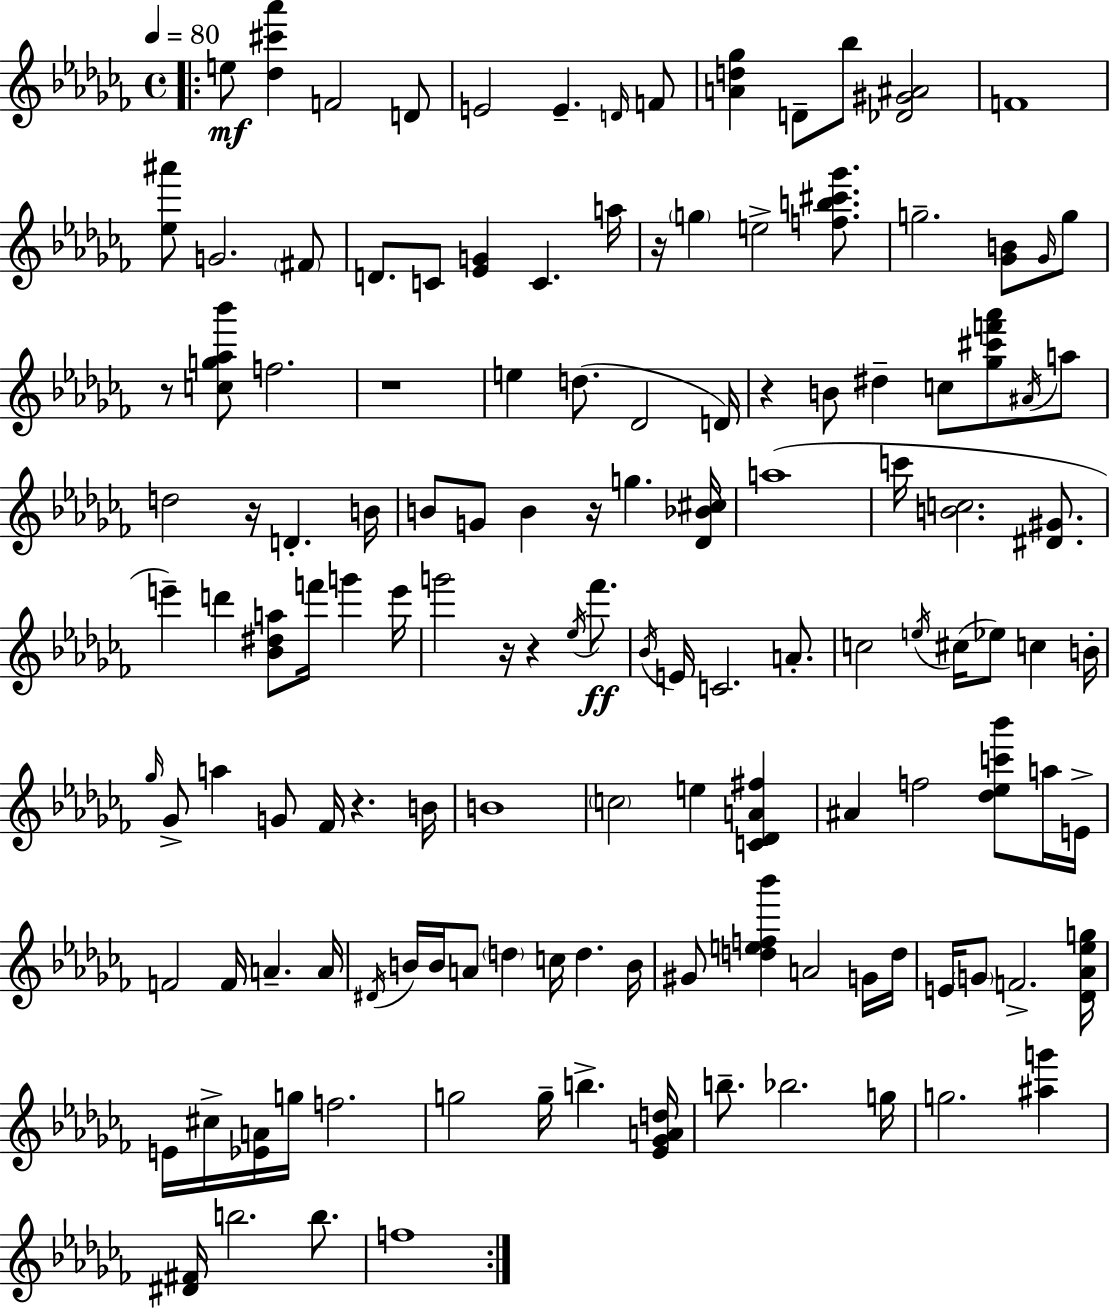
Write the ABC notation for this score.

X:1
T:
M:C
L:1/8
Q:1/4=80
K:Abm
|: !mf!=e [d^c'a']2 =F4 =D | =E4 !tenuto!=E3 {=D/2} =F | [=A=dg]2 !tenuto!=D b [_D^G^A]4 | =F8 |
[e^a'] =G6 ^F | =D3/2 =C [E=G]2 =C3 =a/2 | z/2 =g2 !accent!=e4 [=f=b^c'_g']3/2 | !tenuto!=g6 [_G=B] {_G/2} =g |
z [=c=gab'] =f6 | z8 | =e2 (=d3/2 _D4 =D/2) | z2 =B !tenuto!^d2 =c [g^c'=f'a'] {/^A/2} =a |
=d4 z/2 .=D3 =B/2 | =B =G =B2 z/2 =g3 [D_B^c]/2 | (=a8 | =c'/2 [=B=c]6 [^D^G]3/2 |
!tenuto!=e'2) =d'2 [B^d=a] =f'/2 =g'2 =e'/2 | =g'4 z/2 z2 {/e/2} !ff!f'3/2 | {/B/2} =E/2 =C6 .=A3/2 | =c4 {/=e/2} (^c/2 _e) =c2 .=B/2 |
{g/2} !accent!G =a2 =G F/2 z3 =B/2 | =B8 | =c4 =e2 [=CD=A^f]2 | ^A2 =f4 [de=c'b'] =a/2 !accent!=E/2 |
=F4 =F/2 !tenuto!=A3 =A/2 | {/^D/2} =B/2 =B/2 =A =d2 =c/2 =d3 =B/2 | ^G [=d=e=fb']2 =A4 =G/2 =d/2 | =E/2 =G !accent!=F6 [DA_e=g]/2 |
=E/2 !accent!^c/2 [_E=A]/2 =g/2 =f6 | =g4 !tenuto!=g/2 !accent!=b3 [E_G=A=d]/2 | !tenuto!=b3/2 _b6 =g/2 | =g6 [^a=g']2 |
[^D^F]/2 =b6 =b3/2 | =f8 :|